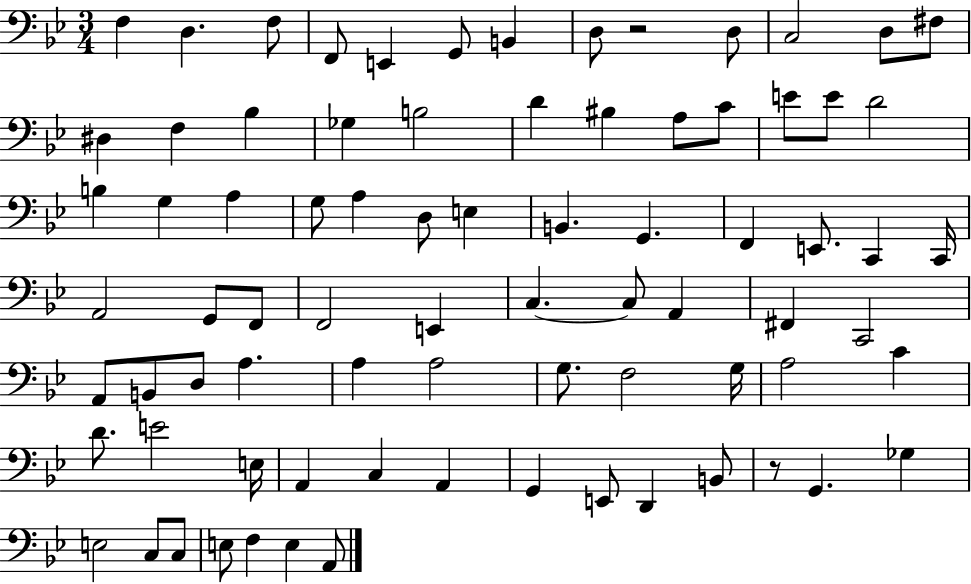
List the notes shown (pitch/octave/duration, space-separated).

F3/q D3/q. F3/e F2/e E2/q G2/e B2/q D3/e R/h D3/e C3/h D3/e F#3/e D#3/q F3/q Bb3/q Gb3/q B3/h D4/q B#3/q A3/e C4/e E4/e E4/e D4/h B3/q G3/q A3/q G3/e A3/q D3/e E3/q B2/q. G2/q. F2/q E2/e. C2/q C2/s A2/h G2/e F2/e F2/h E2/q C3/q. C3/e A2/q F#2/q C2/h A2/e B2/e D3/e A3/q. A3/q A3/h G3/e. F3/h G3/s A3/h C4/q D4/e. E4/h E3/s A2/q C3/q A2/q G2/q E2/e D2/q B2/e R/e G2/q. Gb3/q E3/h C3/e C3/e E3/e F3/q E3/q A2/e